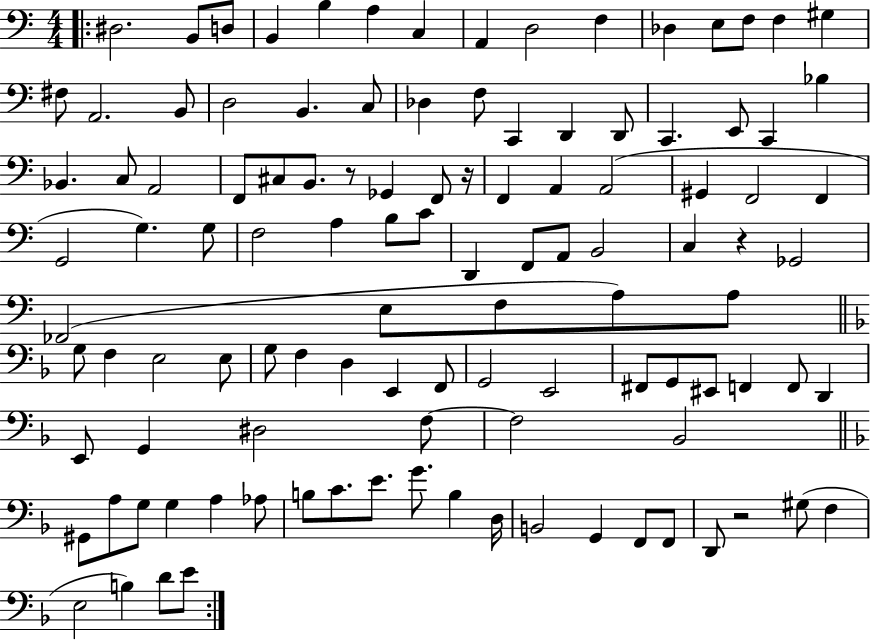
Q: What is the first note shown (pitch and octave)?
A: D#3